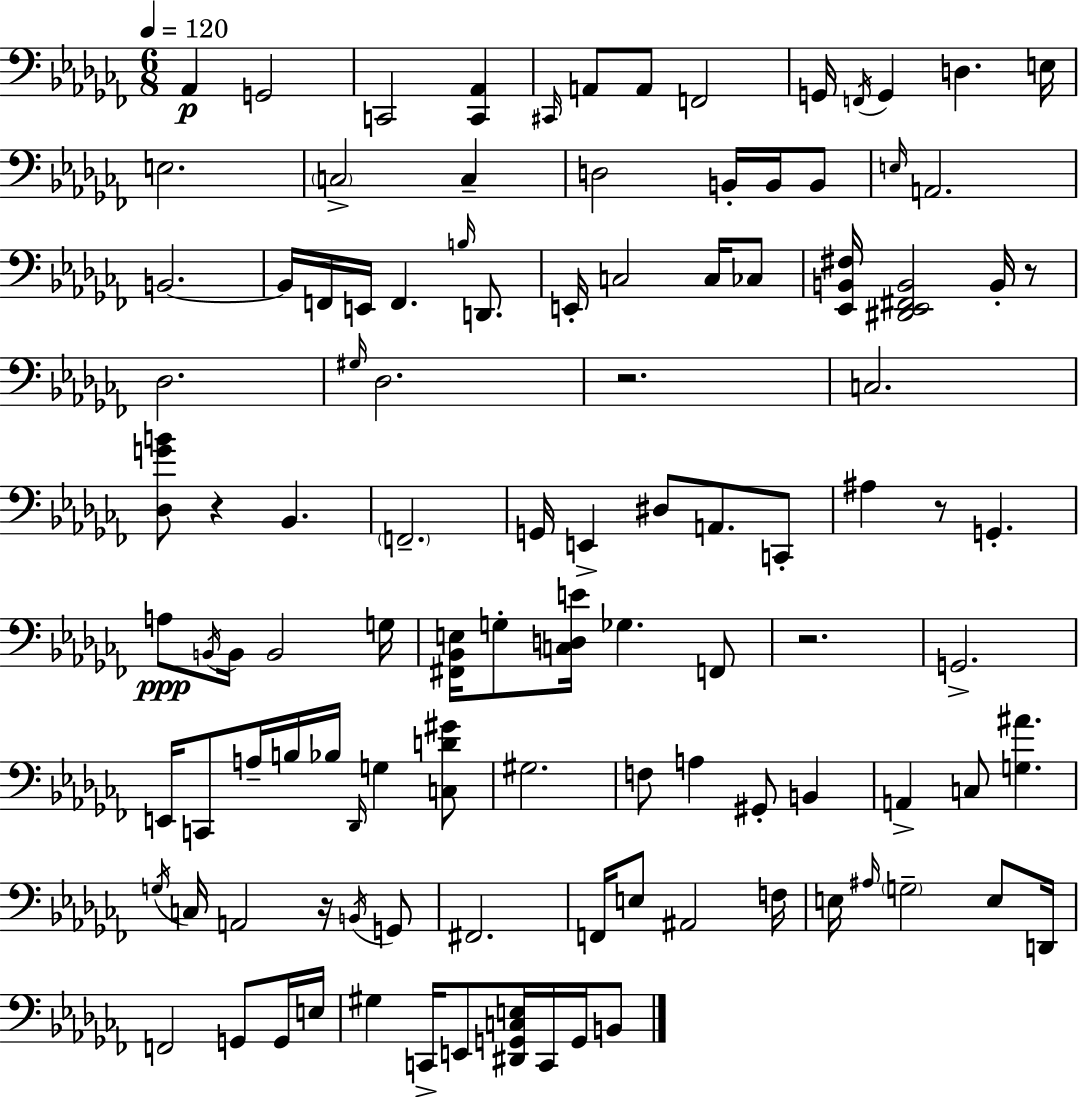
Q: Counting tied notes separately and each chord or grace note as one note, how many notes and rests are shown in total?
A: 109